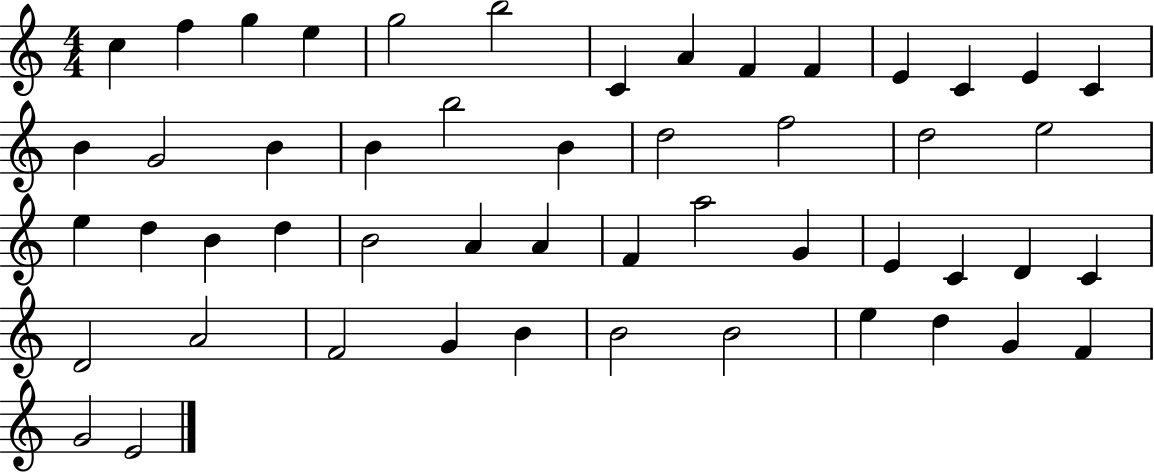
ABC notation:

X:1
T:
M:4/4
L:1/8
K:C
c2 f2 g2 e2 | g4 b4 | C2 A2 F2 F2 | E2 C2 E2 C2 |
B2 G4 B2 | B2 b4 B2 | d4 f4 | d4 e4 |
e2 d2 B2 d2 | B4 A2 A2 | F2 a4 G2 | E2 C2 D2 C2 |
D4 A4 | F4 G2 B2 | B4 B4 | e2 d2 G2 F2 |
G4 E4 |]